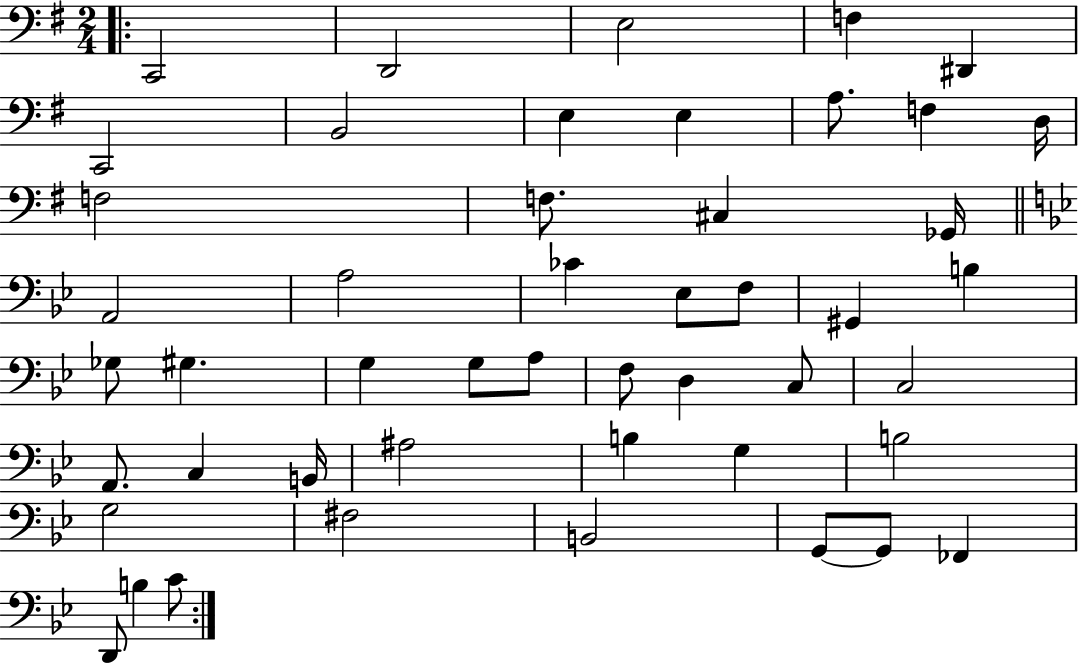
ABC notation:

X:1
T:
M:2/4
L:1/8
K:G clef=bass
|: C,,4 | D,,4 | E,4 | =F,2 ^D,,2 |
C,,4 | B,,4 | E,2 E,2 | A,3/2 =F,2 D,/2 |
=F,4 | =F,3/2 ^C,2 _G,,/2 ||
K:Gm clef=bass
A,,4 | A,4 | _C2 E, F, | ^G,,2 =B,2 |
_G, ^G,3 | G,2 G, A, | F, D,2 C, | C,4 |
A,,3/2 C,2 =B,,/2 | ^A,4 | =B,2 G,2 | =B,4 |
G,4 | ^F,4 | =B,,4 | G,,- G,, _F,,2 |
D,, =B,2 C :|